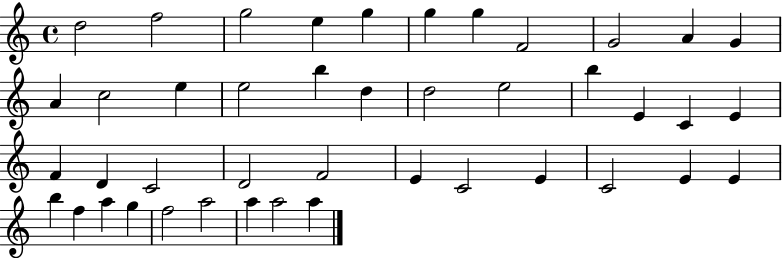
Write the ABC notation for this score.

X:1
T:
M:C
L:1/8
K:C
d4 f4 | g4 e2 g2 | g2 g2 F4 | G4 A2 G2 |
A2 c4 e2 | e4 b2 d2 | d4 e4 | b2 E2 C2 E2 |
F2 D2 C4 | D4 F4 | E2 C4 E2 | C4 E2 E2 |
b2 f2 a2 g2 | f4 a4 | a2 a4 a2 |]